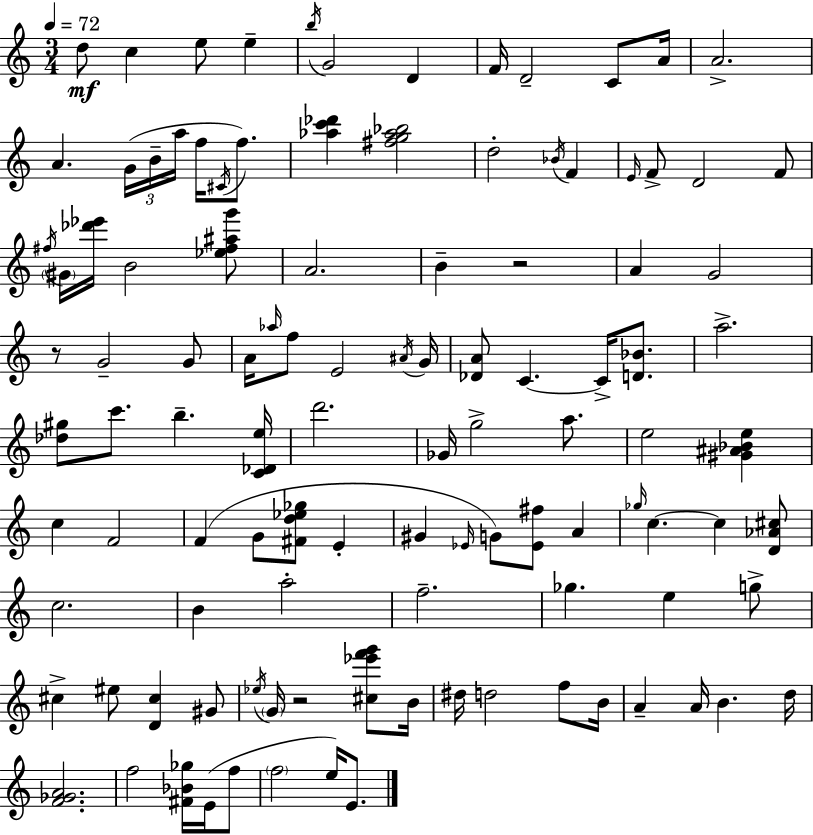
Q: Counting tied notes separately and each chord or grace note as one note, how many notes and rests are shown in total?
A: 109